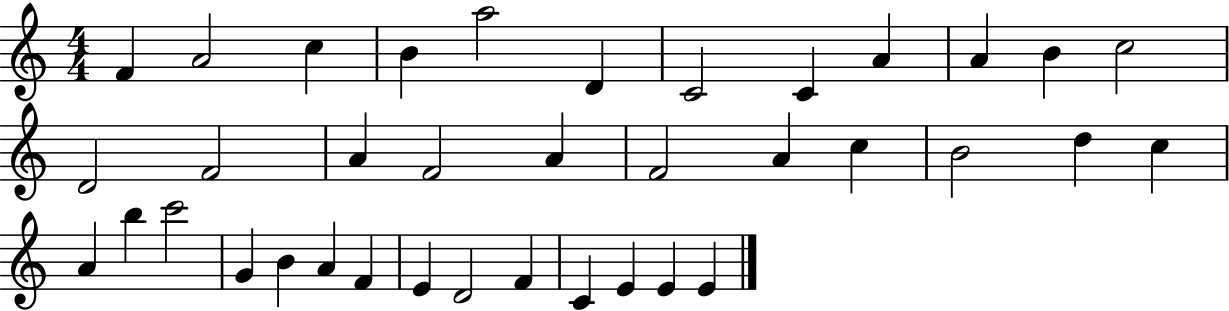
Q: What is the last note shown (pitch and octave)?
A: E4